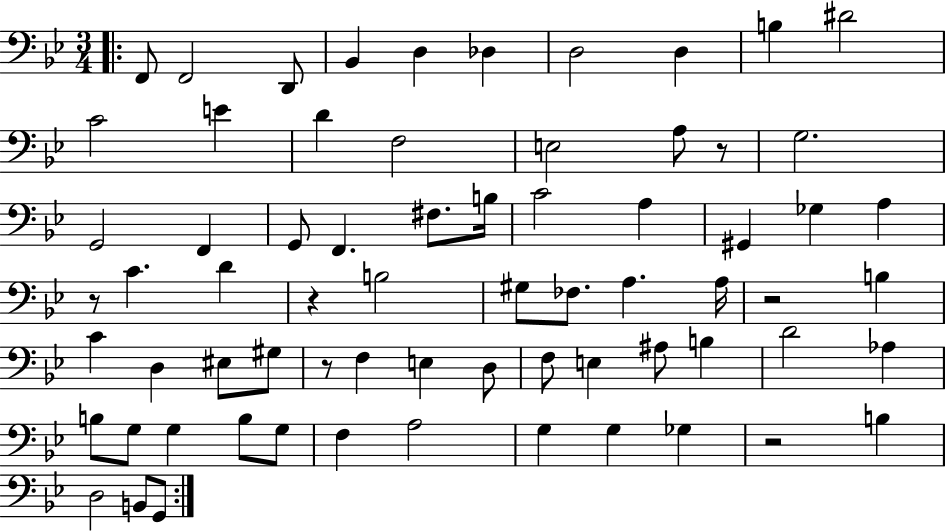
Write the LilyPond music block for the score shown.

{
  \clef bass
  \numericTimeSignature
  \time 3/4
  \key bes \major
  \repeat volta 2 { \bar ".|:" f,8 f,2 d,8 | bes,4 d4 des4 | d2 d4 | b4 dis'2 | \break c'2 e'4 | d'4 f2 | e2 a8 r8 | g2. | \break g,2 f,4 | g,8 f,4. fis8. b16 | c'2 a4 | gis,4 ges4 a4 | \break r8 c'4. d'4 | r4 b2 | gis8 fes8. a4. a16 | r2 b4 | \break c'4 d4 eis8 gis8 | r8 f4 e4 d8 | f8 e4 ais8 b4 | d'2 aes4 | \break b8 g8 g4 b8 g8 | f4 a2 | g4 g4 ges4 | r2 b4 | \break d2 b,8 g,8 | }
}